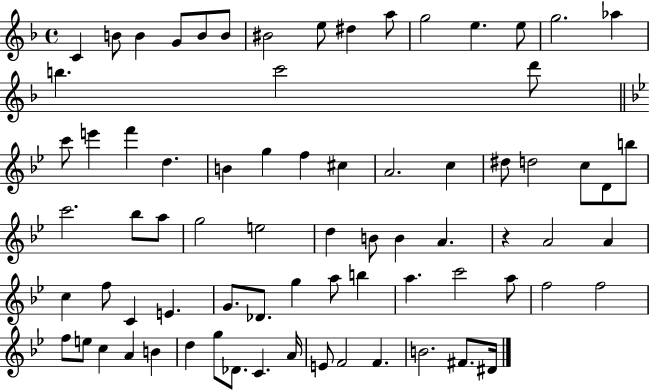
C4/q B4/e B4/q G4/e B4/e B4/e B#4/h E5/e D#5/q A5/e G5/h E5/q. E5/e G5/h. Ab5/q B5/q. C6/h D6/e C6/e E6/q F6/q D5/q. B4/q G5/q F5/q C#5/q A4/h. C5/q D#5/e D5/h C5/e D4/e B5/e C6/h. Bb5/e A5/e G5/h E5/h D5/q B4/e B4/q A4/q. R/q A4/h A4/q C5/q F5/e C4/q E4/q. G4/e. Db4/e. G5/q A5/e B5/q A5/q. C6/h A5/e F5/h F5/h F5/e E5/e C5/q A4/q B4/q D5/q G5/e Db4/e. C4/q. A4/s E4/e F4/h F4/q. B4/h. F#4/e. D#4/s